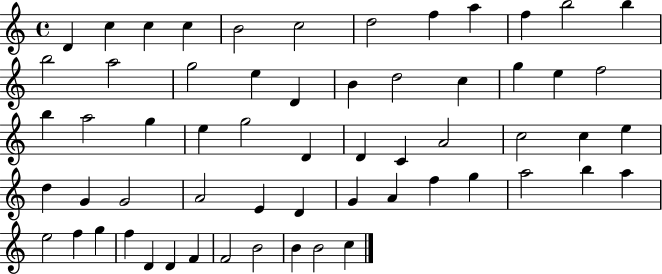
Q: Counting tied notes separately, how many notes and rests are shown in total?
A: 60